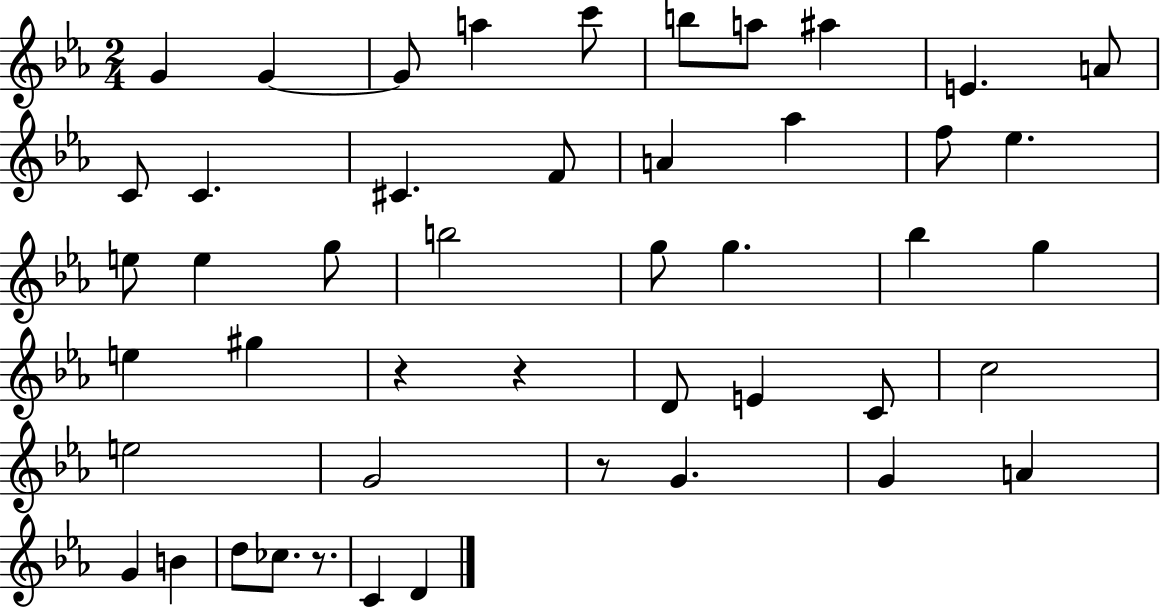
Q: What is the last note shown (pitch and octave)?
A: D4